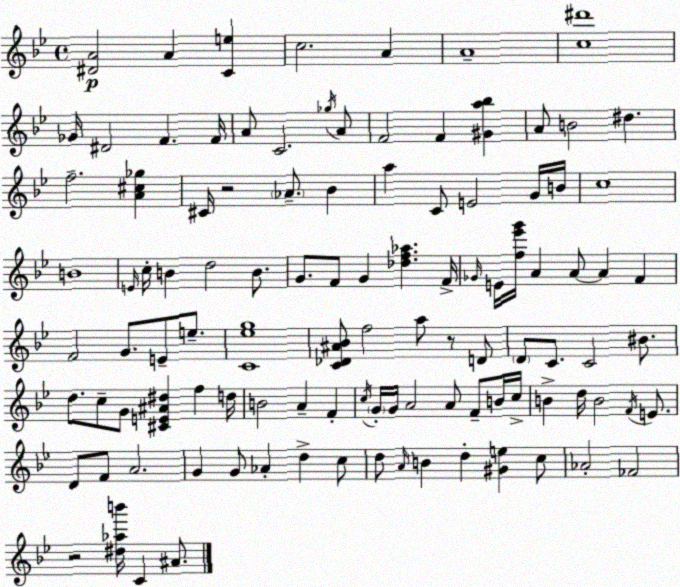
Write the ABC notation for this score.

X:1
T:
M:C
L:1/8
K:Bb
!p![^DA]4 A2 [C=e]2 | c6 A2 | !tenuto!A8 | [c^d']8 |
_G/2 ^D4 F3 F/2 | A C6 {/_g/2} A | F4 F2 [^Gab]2 | A =B4 ^d3 |
!tenuto!f6 [A^c_g]2 | ^C/2 z4 !tenuto!_A3/2 B2 | a2 C =E4 G/2 =B/2 | c8 |
=B8 | {=E/2} .c/2 =B2 d4 =B3/2 | G3/2 F G2 [_df_a]3 !accent!F/2 | {_G/2} =E/2 [f_e'=g']/2 A2 A- A2 F2 |
F4 G3/2 !tenuto!=E !tenuto!=e3/2 | [Ceg]8 | [C_D^AB] f4 =a z =D | D C3/2 C4 ^B3/2 |
d3/2 !tenuto!c G [^C=E^A^d]2 f2 =d/2 | =B4 !tenuto!A2 .F2 | {/c/2} .G/2 G/2 A4 A !tenuto!F =B/2 !accent!c/2 | !accent!=B2 d/2 =B4 {/F/2} =E3/2 |
D F A6 | G2 G ._A2 !accent!d2 c | d {A/2} =B2 .d2 [^G=e]2 c | ._A4 _F4 |
z4 [^d_a=b']/2 C2 ^A3/2 |]